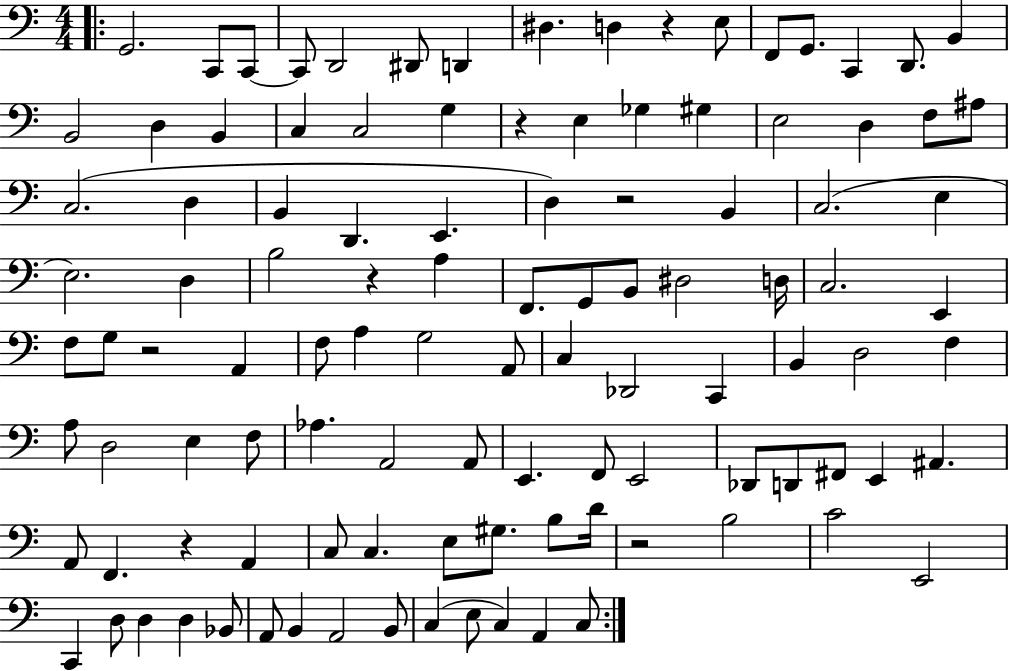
G2/h. C2/e C2/e C2/e D2/h D#2/e D2/q D#3/q. D3/q R/q E3/e F2/e G2/e. C2/q D2/e. B2/q B2/h D3/q B2/q C3/q C3/h G3/q R/q E3/q Gb3/q G#3/q E3/h D3/q F3/e A#3/e C3/h. D3/q B2/q D2/q. E2/q. D3/q R/h B2/q C3/h. E3/q E3/h. D3/q B3/h R/q A3/q F2/e. G2/e B2/e D#3/h D3/s C3/h. E2/q F3/e G3/e R/h A2/q F3/e A3/q G3/h A2/e C3/q Db2/h C2/q B2/q D3/h F3/q A3/e D3/h E3/q F3/e Ab3/q. A2/h A2/e E2/q. F2/e E2/h Db2/e D2/e F#2/e E2/q A#2/q. A2/e F2/q. R/q A2/q C3/e C3/q. E3/e G#3/e. B3/e D4/s R/h B3/h C4/h E2/h C2/q D3/e D3/q D3/q Bb2/e A2/e B2/q A2/h B2/e C3/q E3/e C3/q A2/q C3/e